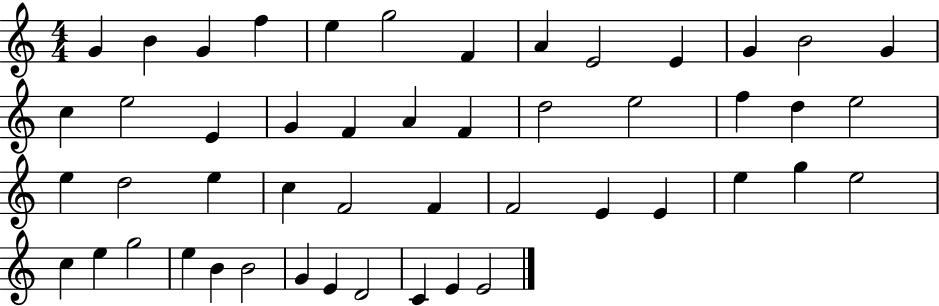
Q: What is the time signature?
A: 4/4